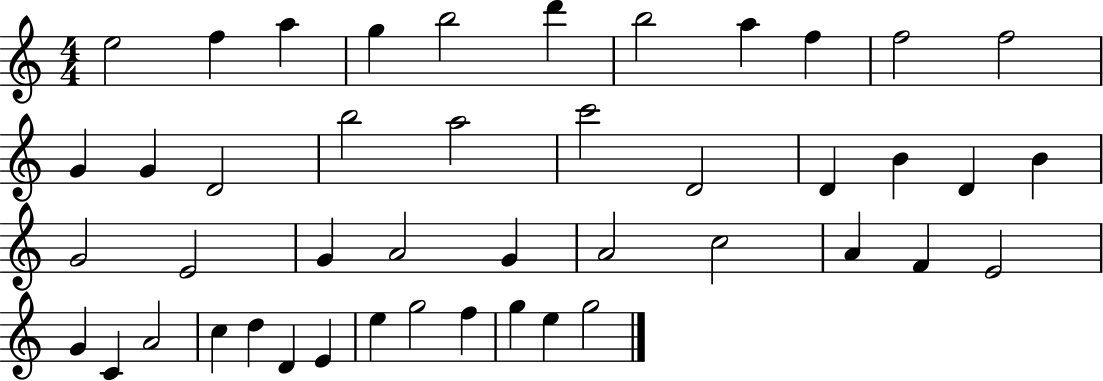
X:1
T:
M:4/4
L:1/8
K:C
e4 f2 a2 | g2 b4 d'2 | b4 a2 f2 | f4 f4 |
G2 G2 D4 | b4 a4 | c'4 D4 | D2 B2 D2 B2 |
G4 E4 | G2 A4 G2 | A4 c4 | A2 F2 E4 |
G2 C2 A4 | c2 d2 D2 E2 | e2 g4 f2 | g2 e2 g4 |]